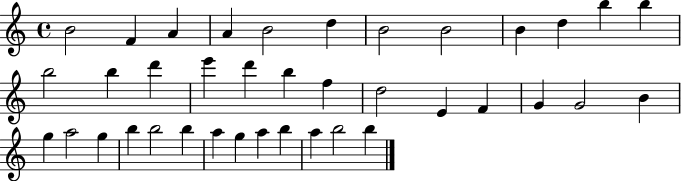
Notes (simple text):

B4/h F4/q A4/q A4/q B4/h D5/q B4/h B4/h B4/q D5/q B5/q B5/q B5/h B5/q D6/q E6/q D6/q B5/q F5/q D5/h E4/q F4/q G4/q G4/h B4/q G5/q A5/h G5/q B5/q B5/h B5/q A5/q G5/q A5/q B5/q A5/q B5/h B5/q